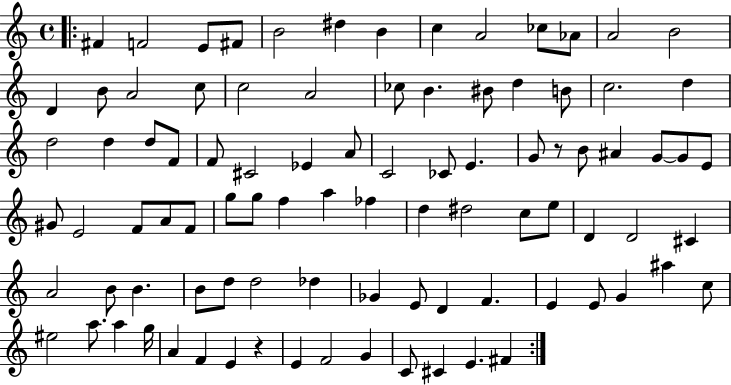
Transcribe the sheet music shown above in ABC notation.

X:1
T:
M:C
L:1/8
K:C
|: ^F2 =F4 E ^F | B4 ^d2 B2 | c2 A4 _c _A | A4 B4 |
D2 B A4 c | c4 A4 | _c B3 ^B d2 =B | c6 d2 |
d4 d2 d F | F ^C4 _E2 A | C4 _C E3 | G z B ^A2 G- G E |
^G E4 F A F | g g f2 a2 _f2 | d2 ^d4 c e | D2 D4 ^C2 |
A4 B B3 | B d d4 _d2 | _G2 E D2 F3 | E2 E G2 ^a2 c |
^e4 a3/2 a2 g/2 | A2 F2 E2 z2 | E2 F4 G2 | C ^C2 E3 ^F2 :|